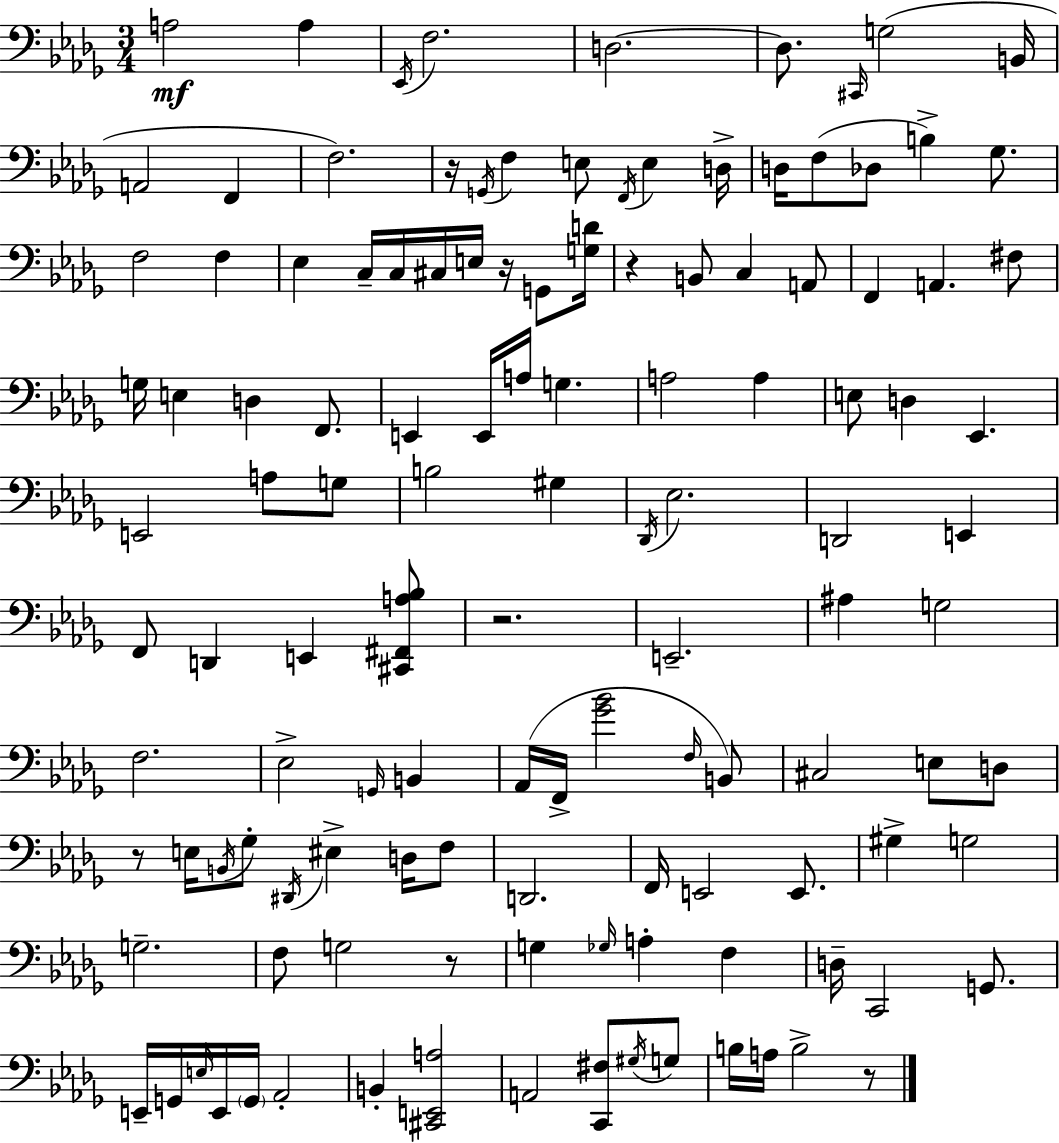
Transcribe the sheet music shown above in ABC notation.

X:1
T:
M:3/4
L:1/8
K:Bbm clef=bass
!mf!=A,4 =A,2 | {/E,,/2} F,6 | =D,6- | =D,3/2 {^C,,/2} (=G,4 =B,,/2 |
=A,,4 F,,2 | F,6) | z/2 {/=G,,/2} F,2 =E, {/F,,/2} =E,2 !accent!=D,/2 | =D,/2 (F, _D, !accent!=B,2) G,3/2 |
F,4 F,2 | E,2 !tenuto!C,/2 C,/2 ^C,/2 =E,/2 z/2 =G,, [=G,=D]/2 | z2 =B,, C,2 =A,, | F,,2 =A,,3 ^F, |
=G,/2 =E,2 =D,2 F,,3/2 | =E,,2 =E,,/2 =A,/2 =G,3 | =A,4 =A,2 | =E, =D,2 _E,,3 |
=E,,4 =A, =G, | =B,4 ^G,2 | {/D,,/2} E,6 | =D,,4 =E,,2 |
F,, =D,,2 =E,,2 [^C,,^F,,=A,B,] | z6 | !tenuto!=E,,6 | ^A,2 =G,4 |
F,6 | !accent!E,4 {=G,,/2} =B,,2 | (A,,/2 !accent!F,,/2 [GB]4 {F,/2} =B,,) | ^C,4 =E, =D, |
z =E,/2 {/=B,,/2} .G, {/^D,,/2} !accent!^E,2 =D,/2 F, | =D,,6 | F,,/2 =E,,4 =E,,3/2 | !accent!^G,2 =G,4 |
!tenuto!=G,6 | F, =G,4 z | =G,2 {_G,/2} .=A,2 F,2 | !tenuto!=D,/2 C,,4 =G,,3/2 |
!tenuto!=E,,/2 =G,,/2 {=E,/2} =E,,/2 =G,,/2 .A,,4 | .=B,,2 [^C,,=E,,=A,]4 | =A,,4 [C,,^F,] {/^G,/2} =G, | =B,/2 =A,/2 !accent!=B,4 z |]